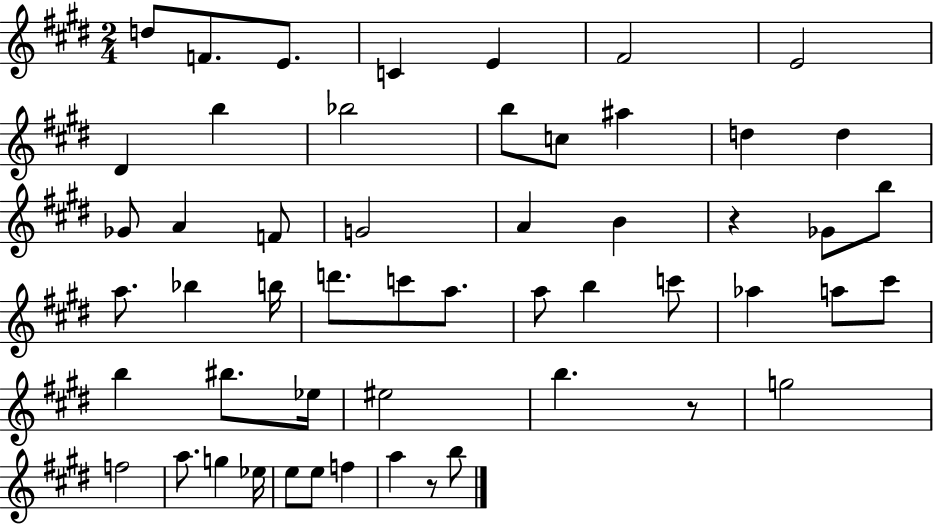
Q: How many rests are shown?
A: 3